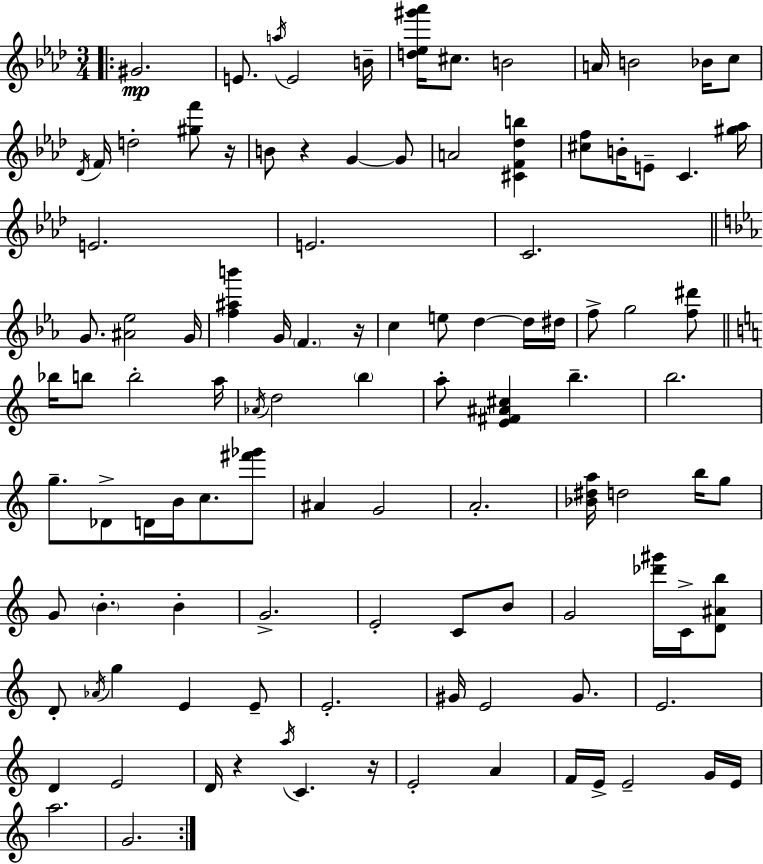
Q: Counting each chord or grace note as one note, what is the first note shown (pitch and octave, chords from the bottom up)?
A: G#4